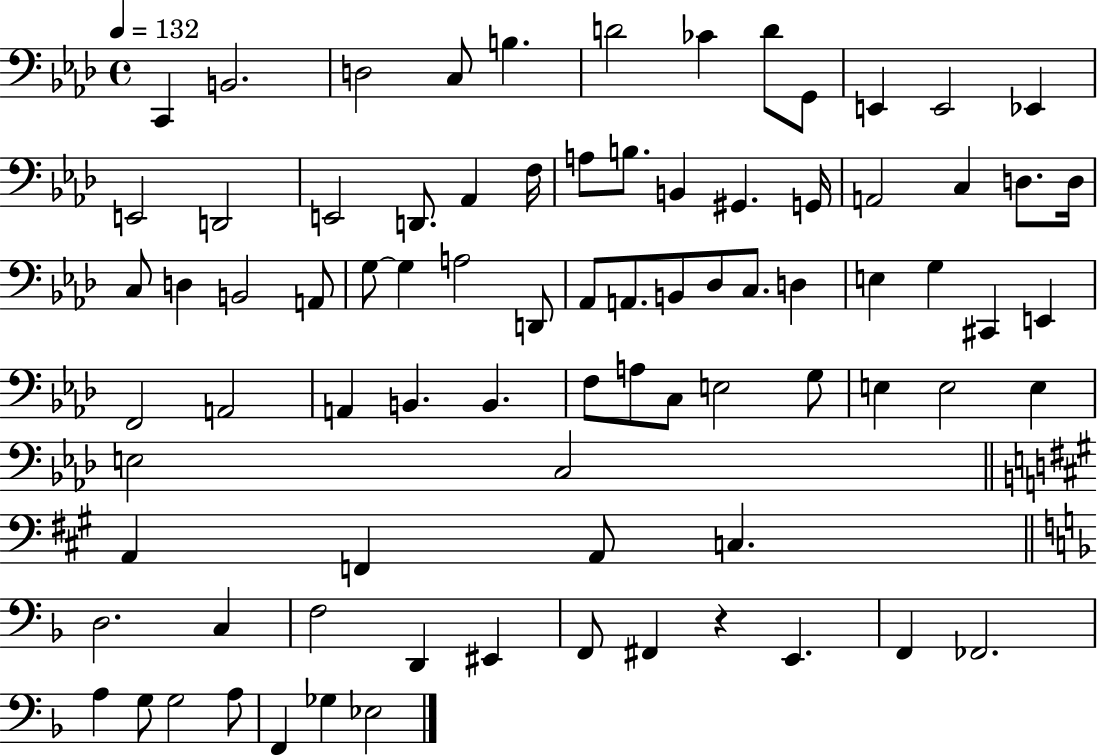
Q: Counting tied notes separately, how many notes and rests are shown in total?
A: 82